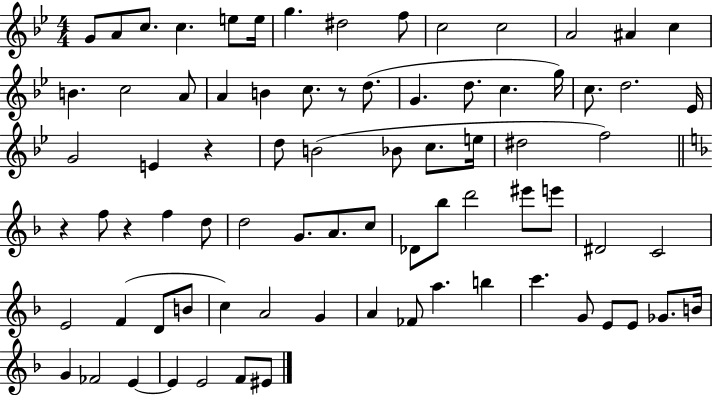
X:1
T:
M:4/4
L:1/8
K:Bb
G A c3/2 c3 =e =e/2 | g3 ^d4 f | c4 c4 | A4 ^A2 c2 |
=B3 c4 A | A2 =B2 c3/2 z (d3/2 | G3 d3/2 c3 g/2) | c3/2 d6 E/2 |
G4 =E2 z2 | d (=B4 _B c3/2 =e/2 | ^d4 f4) ||
K:F
z2 f z2 f2 d | d4 G3/2 A3/2 c | _D b =d'4 ^e' =e' | ^D4 C4 |
E4 (F2 D =B | c2) A4 G2 | A2 _F a3 =b2 | c'3 G E E _G3/2 =B/2 |
G2 _F4 E2- | E2 E4 F ^E |]